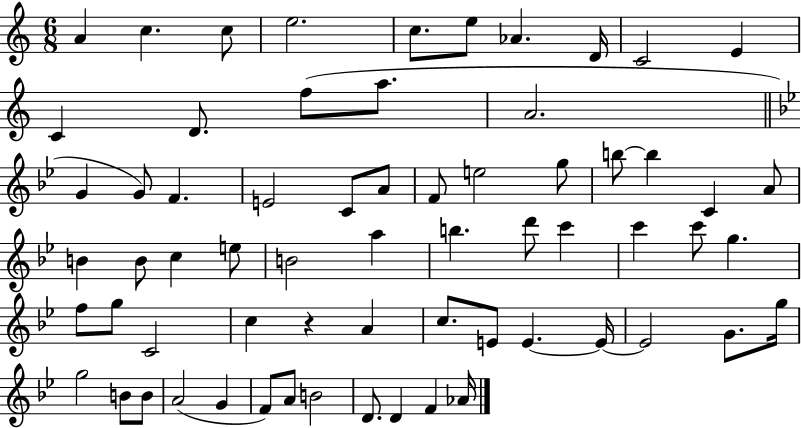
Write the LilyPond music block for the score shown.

{
  \clef treble
  \numericTimeSignature
  \time 6/8
  \key c \major
  a'4 c''4. c''8 | e''2. | c''8. e''8 aes'4. d'16 | c'2 e'4 | \break c'4 d'8. f''8( a''8. | a'2. | \bar "||" \break \key g \minor g'4 g'8) f'4. | e'2 c'8 a'8 | f'8 e''2 g''8 | b''8~ b''4 c'4 a'8 | \break b'4 b'8 c''4 e''8 | b'2 a''4 | b''4. d'''8 c'''4 | c'''4 c'''8 g''4. | \break f''8 g''8 c'2 | c''4 r4 a'4 | c''8. e'8 e'4.~ e'16~ | e'2 g'8. g''16 | \break g''2 b'8 b'8 | a'2( g'4 | f'8) a'8 b'2 | d'8. d'4 f'4 aes'16 | \break \bar "|."
}